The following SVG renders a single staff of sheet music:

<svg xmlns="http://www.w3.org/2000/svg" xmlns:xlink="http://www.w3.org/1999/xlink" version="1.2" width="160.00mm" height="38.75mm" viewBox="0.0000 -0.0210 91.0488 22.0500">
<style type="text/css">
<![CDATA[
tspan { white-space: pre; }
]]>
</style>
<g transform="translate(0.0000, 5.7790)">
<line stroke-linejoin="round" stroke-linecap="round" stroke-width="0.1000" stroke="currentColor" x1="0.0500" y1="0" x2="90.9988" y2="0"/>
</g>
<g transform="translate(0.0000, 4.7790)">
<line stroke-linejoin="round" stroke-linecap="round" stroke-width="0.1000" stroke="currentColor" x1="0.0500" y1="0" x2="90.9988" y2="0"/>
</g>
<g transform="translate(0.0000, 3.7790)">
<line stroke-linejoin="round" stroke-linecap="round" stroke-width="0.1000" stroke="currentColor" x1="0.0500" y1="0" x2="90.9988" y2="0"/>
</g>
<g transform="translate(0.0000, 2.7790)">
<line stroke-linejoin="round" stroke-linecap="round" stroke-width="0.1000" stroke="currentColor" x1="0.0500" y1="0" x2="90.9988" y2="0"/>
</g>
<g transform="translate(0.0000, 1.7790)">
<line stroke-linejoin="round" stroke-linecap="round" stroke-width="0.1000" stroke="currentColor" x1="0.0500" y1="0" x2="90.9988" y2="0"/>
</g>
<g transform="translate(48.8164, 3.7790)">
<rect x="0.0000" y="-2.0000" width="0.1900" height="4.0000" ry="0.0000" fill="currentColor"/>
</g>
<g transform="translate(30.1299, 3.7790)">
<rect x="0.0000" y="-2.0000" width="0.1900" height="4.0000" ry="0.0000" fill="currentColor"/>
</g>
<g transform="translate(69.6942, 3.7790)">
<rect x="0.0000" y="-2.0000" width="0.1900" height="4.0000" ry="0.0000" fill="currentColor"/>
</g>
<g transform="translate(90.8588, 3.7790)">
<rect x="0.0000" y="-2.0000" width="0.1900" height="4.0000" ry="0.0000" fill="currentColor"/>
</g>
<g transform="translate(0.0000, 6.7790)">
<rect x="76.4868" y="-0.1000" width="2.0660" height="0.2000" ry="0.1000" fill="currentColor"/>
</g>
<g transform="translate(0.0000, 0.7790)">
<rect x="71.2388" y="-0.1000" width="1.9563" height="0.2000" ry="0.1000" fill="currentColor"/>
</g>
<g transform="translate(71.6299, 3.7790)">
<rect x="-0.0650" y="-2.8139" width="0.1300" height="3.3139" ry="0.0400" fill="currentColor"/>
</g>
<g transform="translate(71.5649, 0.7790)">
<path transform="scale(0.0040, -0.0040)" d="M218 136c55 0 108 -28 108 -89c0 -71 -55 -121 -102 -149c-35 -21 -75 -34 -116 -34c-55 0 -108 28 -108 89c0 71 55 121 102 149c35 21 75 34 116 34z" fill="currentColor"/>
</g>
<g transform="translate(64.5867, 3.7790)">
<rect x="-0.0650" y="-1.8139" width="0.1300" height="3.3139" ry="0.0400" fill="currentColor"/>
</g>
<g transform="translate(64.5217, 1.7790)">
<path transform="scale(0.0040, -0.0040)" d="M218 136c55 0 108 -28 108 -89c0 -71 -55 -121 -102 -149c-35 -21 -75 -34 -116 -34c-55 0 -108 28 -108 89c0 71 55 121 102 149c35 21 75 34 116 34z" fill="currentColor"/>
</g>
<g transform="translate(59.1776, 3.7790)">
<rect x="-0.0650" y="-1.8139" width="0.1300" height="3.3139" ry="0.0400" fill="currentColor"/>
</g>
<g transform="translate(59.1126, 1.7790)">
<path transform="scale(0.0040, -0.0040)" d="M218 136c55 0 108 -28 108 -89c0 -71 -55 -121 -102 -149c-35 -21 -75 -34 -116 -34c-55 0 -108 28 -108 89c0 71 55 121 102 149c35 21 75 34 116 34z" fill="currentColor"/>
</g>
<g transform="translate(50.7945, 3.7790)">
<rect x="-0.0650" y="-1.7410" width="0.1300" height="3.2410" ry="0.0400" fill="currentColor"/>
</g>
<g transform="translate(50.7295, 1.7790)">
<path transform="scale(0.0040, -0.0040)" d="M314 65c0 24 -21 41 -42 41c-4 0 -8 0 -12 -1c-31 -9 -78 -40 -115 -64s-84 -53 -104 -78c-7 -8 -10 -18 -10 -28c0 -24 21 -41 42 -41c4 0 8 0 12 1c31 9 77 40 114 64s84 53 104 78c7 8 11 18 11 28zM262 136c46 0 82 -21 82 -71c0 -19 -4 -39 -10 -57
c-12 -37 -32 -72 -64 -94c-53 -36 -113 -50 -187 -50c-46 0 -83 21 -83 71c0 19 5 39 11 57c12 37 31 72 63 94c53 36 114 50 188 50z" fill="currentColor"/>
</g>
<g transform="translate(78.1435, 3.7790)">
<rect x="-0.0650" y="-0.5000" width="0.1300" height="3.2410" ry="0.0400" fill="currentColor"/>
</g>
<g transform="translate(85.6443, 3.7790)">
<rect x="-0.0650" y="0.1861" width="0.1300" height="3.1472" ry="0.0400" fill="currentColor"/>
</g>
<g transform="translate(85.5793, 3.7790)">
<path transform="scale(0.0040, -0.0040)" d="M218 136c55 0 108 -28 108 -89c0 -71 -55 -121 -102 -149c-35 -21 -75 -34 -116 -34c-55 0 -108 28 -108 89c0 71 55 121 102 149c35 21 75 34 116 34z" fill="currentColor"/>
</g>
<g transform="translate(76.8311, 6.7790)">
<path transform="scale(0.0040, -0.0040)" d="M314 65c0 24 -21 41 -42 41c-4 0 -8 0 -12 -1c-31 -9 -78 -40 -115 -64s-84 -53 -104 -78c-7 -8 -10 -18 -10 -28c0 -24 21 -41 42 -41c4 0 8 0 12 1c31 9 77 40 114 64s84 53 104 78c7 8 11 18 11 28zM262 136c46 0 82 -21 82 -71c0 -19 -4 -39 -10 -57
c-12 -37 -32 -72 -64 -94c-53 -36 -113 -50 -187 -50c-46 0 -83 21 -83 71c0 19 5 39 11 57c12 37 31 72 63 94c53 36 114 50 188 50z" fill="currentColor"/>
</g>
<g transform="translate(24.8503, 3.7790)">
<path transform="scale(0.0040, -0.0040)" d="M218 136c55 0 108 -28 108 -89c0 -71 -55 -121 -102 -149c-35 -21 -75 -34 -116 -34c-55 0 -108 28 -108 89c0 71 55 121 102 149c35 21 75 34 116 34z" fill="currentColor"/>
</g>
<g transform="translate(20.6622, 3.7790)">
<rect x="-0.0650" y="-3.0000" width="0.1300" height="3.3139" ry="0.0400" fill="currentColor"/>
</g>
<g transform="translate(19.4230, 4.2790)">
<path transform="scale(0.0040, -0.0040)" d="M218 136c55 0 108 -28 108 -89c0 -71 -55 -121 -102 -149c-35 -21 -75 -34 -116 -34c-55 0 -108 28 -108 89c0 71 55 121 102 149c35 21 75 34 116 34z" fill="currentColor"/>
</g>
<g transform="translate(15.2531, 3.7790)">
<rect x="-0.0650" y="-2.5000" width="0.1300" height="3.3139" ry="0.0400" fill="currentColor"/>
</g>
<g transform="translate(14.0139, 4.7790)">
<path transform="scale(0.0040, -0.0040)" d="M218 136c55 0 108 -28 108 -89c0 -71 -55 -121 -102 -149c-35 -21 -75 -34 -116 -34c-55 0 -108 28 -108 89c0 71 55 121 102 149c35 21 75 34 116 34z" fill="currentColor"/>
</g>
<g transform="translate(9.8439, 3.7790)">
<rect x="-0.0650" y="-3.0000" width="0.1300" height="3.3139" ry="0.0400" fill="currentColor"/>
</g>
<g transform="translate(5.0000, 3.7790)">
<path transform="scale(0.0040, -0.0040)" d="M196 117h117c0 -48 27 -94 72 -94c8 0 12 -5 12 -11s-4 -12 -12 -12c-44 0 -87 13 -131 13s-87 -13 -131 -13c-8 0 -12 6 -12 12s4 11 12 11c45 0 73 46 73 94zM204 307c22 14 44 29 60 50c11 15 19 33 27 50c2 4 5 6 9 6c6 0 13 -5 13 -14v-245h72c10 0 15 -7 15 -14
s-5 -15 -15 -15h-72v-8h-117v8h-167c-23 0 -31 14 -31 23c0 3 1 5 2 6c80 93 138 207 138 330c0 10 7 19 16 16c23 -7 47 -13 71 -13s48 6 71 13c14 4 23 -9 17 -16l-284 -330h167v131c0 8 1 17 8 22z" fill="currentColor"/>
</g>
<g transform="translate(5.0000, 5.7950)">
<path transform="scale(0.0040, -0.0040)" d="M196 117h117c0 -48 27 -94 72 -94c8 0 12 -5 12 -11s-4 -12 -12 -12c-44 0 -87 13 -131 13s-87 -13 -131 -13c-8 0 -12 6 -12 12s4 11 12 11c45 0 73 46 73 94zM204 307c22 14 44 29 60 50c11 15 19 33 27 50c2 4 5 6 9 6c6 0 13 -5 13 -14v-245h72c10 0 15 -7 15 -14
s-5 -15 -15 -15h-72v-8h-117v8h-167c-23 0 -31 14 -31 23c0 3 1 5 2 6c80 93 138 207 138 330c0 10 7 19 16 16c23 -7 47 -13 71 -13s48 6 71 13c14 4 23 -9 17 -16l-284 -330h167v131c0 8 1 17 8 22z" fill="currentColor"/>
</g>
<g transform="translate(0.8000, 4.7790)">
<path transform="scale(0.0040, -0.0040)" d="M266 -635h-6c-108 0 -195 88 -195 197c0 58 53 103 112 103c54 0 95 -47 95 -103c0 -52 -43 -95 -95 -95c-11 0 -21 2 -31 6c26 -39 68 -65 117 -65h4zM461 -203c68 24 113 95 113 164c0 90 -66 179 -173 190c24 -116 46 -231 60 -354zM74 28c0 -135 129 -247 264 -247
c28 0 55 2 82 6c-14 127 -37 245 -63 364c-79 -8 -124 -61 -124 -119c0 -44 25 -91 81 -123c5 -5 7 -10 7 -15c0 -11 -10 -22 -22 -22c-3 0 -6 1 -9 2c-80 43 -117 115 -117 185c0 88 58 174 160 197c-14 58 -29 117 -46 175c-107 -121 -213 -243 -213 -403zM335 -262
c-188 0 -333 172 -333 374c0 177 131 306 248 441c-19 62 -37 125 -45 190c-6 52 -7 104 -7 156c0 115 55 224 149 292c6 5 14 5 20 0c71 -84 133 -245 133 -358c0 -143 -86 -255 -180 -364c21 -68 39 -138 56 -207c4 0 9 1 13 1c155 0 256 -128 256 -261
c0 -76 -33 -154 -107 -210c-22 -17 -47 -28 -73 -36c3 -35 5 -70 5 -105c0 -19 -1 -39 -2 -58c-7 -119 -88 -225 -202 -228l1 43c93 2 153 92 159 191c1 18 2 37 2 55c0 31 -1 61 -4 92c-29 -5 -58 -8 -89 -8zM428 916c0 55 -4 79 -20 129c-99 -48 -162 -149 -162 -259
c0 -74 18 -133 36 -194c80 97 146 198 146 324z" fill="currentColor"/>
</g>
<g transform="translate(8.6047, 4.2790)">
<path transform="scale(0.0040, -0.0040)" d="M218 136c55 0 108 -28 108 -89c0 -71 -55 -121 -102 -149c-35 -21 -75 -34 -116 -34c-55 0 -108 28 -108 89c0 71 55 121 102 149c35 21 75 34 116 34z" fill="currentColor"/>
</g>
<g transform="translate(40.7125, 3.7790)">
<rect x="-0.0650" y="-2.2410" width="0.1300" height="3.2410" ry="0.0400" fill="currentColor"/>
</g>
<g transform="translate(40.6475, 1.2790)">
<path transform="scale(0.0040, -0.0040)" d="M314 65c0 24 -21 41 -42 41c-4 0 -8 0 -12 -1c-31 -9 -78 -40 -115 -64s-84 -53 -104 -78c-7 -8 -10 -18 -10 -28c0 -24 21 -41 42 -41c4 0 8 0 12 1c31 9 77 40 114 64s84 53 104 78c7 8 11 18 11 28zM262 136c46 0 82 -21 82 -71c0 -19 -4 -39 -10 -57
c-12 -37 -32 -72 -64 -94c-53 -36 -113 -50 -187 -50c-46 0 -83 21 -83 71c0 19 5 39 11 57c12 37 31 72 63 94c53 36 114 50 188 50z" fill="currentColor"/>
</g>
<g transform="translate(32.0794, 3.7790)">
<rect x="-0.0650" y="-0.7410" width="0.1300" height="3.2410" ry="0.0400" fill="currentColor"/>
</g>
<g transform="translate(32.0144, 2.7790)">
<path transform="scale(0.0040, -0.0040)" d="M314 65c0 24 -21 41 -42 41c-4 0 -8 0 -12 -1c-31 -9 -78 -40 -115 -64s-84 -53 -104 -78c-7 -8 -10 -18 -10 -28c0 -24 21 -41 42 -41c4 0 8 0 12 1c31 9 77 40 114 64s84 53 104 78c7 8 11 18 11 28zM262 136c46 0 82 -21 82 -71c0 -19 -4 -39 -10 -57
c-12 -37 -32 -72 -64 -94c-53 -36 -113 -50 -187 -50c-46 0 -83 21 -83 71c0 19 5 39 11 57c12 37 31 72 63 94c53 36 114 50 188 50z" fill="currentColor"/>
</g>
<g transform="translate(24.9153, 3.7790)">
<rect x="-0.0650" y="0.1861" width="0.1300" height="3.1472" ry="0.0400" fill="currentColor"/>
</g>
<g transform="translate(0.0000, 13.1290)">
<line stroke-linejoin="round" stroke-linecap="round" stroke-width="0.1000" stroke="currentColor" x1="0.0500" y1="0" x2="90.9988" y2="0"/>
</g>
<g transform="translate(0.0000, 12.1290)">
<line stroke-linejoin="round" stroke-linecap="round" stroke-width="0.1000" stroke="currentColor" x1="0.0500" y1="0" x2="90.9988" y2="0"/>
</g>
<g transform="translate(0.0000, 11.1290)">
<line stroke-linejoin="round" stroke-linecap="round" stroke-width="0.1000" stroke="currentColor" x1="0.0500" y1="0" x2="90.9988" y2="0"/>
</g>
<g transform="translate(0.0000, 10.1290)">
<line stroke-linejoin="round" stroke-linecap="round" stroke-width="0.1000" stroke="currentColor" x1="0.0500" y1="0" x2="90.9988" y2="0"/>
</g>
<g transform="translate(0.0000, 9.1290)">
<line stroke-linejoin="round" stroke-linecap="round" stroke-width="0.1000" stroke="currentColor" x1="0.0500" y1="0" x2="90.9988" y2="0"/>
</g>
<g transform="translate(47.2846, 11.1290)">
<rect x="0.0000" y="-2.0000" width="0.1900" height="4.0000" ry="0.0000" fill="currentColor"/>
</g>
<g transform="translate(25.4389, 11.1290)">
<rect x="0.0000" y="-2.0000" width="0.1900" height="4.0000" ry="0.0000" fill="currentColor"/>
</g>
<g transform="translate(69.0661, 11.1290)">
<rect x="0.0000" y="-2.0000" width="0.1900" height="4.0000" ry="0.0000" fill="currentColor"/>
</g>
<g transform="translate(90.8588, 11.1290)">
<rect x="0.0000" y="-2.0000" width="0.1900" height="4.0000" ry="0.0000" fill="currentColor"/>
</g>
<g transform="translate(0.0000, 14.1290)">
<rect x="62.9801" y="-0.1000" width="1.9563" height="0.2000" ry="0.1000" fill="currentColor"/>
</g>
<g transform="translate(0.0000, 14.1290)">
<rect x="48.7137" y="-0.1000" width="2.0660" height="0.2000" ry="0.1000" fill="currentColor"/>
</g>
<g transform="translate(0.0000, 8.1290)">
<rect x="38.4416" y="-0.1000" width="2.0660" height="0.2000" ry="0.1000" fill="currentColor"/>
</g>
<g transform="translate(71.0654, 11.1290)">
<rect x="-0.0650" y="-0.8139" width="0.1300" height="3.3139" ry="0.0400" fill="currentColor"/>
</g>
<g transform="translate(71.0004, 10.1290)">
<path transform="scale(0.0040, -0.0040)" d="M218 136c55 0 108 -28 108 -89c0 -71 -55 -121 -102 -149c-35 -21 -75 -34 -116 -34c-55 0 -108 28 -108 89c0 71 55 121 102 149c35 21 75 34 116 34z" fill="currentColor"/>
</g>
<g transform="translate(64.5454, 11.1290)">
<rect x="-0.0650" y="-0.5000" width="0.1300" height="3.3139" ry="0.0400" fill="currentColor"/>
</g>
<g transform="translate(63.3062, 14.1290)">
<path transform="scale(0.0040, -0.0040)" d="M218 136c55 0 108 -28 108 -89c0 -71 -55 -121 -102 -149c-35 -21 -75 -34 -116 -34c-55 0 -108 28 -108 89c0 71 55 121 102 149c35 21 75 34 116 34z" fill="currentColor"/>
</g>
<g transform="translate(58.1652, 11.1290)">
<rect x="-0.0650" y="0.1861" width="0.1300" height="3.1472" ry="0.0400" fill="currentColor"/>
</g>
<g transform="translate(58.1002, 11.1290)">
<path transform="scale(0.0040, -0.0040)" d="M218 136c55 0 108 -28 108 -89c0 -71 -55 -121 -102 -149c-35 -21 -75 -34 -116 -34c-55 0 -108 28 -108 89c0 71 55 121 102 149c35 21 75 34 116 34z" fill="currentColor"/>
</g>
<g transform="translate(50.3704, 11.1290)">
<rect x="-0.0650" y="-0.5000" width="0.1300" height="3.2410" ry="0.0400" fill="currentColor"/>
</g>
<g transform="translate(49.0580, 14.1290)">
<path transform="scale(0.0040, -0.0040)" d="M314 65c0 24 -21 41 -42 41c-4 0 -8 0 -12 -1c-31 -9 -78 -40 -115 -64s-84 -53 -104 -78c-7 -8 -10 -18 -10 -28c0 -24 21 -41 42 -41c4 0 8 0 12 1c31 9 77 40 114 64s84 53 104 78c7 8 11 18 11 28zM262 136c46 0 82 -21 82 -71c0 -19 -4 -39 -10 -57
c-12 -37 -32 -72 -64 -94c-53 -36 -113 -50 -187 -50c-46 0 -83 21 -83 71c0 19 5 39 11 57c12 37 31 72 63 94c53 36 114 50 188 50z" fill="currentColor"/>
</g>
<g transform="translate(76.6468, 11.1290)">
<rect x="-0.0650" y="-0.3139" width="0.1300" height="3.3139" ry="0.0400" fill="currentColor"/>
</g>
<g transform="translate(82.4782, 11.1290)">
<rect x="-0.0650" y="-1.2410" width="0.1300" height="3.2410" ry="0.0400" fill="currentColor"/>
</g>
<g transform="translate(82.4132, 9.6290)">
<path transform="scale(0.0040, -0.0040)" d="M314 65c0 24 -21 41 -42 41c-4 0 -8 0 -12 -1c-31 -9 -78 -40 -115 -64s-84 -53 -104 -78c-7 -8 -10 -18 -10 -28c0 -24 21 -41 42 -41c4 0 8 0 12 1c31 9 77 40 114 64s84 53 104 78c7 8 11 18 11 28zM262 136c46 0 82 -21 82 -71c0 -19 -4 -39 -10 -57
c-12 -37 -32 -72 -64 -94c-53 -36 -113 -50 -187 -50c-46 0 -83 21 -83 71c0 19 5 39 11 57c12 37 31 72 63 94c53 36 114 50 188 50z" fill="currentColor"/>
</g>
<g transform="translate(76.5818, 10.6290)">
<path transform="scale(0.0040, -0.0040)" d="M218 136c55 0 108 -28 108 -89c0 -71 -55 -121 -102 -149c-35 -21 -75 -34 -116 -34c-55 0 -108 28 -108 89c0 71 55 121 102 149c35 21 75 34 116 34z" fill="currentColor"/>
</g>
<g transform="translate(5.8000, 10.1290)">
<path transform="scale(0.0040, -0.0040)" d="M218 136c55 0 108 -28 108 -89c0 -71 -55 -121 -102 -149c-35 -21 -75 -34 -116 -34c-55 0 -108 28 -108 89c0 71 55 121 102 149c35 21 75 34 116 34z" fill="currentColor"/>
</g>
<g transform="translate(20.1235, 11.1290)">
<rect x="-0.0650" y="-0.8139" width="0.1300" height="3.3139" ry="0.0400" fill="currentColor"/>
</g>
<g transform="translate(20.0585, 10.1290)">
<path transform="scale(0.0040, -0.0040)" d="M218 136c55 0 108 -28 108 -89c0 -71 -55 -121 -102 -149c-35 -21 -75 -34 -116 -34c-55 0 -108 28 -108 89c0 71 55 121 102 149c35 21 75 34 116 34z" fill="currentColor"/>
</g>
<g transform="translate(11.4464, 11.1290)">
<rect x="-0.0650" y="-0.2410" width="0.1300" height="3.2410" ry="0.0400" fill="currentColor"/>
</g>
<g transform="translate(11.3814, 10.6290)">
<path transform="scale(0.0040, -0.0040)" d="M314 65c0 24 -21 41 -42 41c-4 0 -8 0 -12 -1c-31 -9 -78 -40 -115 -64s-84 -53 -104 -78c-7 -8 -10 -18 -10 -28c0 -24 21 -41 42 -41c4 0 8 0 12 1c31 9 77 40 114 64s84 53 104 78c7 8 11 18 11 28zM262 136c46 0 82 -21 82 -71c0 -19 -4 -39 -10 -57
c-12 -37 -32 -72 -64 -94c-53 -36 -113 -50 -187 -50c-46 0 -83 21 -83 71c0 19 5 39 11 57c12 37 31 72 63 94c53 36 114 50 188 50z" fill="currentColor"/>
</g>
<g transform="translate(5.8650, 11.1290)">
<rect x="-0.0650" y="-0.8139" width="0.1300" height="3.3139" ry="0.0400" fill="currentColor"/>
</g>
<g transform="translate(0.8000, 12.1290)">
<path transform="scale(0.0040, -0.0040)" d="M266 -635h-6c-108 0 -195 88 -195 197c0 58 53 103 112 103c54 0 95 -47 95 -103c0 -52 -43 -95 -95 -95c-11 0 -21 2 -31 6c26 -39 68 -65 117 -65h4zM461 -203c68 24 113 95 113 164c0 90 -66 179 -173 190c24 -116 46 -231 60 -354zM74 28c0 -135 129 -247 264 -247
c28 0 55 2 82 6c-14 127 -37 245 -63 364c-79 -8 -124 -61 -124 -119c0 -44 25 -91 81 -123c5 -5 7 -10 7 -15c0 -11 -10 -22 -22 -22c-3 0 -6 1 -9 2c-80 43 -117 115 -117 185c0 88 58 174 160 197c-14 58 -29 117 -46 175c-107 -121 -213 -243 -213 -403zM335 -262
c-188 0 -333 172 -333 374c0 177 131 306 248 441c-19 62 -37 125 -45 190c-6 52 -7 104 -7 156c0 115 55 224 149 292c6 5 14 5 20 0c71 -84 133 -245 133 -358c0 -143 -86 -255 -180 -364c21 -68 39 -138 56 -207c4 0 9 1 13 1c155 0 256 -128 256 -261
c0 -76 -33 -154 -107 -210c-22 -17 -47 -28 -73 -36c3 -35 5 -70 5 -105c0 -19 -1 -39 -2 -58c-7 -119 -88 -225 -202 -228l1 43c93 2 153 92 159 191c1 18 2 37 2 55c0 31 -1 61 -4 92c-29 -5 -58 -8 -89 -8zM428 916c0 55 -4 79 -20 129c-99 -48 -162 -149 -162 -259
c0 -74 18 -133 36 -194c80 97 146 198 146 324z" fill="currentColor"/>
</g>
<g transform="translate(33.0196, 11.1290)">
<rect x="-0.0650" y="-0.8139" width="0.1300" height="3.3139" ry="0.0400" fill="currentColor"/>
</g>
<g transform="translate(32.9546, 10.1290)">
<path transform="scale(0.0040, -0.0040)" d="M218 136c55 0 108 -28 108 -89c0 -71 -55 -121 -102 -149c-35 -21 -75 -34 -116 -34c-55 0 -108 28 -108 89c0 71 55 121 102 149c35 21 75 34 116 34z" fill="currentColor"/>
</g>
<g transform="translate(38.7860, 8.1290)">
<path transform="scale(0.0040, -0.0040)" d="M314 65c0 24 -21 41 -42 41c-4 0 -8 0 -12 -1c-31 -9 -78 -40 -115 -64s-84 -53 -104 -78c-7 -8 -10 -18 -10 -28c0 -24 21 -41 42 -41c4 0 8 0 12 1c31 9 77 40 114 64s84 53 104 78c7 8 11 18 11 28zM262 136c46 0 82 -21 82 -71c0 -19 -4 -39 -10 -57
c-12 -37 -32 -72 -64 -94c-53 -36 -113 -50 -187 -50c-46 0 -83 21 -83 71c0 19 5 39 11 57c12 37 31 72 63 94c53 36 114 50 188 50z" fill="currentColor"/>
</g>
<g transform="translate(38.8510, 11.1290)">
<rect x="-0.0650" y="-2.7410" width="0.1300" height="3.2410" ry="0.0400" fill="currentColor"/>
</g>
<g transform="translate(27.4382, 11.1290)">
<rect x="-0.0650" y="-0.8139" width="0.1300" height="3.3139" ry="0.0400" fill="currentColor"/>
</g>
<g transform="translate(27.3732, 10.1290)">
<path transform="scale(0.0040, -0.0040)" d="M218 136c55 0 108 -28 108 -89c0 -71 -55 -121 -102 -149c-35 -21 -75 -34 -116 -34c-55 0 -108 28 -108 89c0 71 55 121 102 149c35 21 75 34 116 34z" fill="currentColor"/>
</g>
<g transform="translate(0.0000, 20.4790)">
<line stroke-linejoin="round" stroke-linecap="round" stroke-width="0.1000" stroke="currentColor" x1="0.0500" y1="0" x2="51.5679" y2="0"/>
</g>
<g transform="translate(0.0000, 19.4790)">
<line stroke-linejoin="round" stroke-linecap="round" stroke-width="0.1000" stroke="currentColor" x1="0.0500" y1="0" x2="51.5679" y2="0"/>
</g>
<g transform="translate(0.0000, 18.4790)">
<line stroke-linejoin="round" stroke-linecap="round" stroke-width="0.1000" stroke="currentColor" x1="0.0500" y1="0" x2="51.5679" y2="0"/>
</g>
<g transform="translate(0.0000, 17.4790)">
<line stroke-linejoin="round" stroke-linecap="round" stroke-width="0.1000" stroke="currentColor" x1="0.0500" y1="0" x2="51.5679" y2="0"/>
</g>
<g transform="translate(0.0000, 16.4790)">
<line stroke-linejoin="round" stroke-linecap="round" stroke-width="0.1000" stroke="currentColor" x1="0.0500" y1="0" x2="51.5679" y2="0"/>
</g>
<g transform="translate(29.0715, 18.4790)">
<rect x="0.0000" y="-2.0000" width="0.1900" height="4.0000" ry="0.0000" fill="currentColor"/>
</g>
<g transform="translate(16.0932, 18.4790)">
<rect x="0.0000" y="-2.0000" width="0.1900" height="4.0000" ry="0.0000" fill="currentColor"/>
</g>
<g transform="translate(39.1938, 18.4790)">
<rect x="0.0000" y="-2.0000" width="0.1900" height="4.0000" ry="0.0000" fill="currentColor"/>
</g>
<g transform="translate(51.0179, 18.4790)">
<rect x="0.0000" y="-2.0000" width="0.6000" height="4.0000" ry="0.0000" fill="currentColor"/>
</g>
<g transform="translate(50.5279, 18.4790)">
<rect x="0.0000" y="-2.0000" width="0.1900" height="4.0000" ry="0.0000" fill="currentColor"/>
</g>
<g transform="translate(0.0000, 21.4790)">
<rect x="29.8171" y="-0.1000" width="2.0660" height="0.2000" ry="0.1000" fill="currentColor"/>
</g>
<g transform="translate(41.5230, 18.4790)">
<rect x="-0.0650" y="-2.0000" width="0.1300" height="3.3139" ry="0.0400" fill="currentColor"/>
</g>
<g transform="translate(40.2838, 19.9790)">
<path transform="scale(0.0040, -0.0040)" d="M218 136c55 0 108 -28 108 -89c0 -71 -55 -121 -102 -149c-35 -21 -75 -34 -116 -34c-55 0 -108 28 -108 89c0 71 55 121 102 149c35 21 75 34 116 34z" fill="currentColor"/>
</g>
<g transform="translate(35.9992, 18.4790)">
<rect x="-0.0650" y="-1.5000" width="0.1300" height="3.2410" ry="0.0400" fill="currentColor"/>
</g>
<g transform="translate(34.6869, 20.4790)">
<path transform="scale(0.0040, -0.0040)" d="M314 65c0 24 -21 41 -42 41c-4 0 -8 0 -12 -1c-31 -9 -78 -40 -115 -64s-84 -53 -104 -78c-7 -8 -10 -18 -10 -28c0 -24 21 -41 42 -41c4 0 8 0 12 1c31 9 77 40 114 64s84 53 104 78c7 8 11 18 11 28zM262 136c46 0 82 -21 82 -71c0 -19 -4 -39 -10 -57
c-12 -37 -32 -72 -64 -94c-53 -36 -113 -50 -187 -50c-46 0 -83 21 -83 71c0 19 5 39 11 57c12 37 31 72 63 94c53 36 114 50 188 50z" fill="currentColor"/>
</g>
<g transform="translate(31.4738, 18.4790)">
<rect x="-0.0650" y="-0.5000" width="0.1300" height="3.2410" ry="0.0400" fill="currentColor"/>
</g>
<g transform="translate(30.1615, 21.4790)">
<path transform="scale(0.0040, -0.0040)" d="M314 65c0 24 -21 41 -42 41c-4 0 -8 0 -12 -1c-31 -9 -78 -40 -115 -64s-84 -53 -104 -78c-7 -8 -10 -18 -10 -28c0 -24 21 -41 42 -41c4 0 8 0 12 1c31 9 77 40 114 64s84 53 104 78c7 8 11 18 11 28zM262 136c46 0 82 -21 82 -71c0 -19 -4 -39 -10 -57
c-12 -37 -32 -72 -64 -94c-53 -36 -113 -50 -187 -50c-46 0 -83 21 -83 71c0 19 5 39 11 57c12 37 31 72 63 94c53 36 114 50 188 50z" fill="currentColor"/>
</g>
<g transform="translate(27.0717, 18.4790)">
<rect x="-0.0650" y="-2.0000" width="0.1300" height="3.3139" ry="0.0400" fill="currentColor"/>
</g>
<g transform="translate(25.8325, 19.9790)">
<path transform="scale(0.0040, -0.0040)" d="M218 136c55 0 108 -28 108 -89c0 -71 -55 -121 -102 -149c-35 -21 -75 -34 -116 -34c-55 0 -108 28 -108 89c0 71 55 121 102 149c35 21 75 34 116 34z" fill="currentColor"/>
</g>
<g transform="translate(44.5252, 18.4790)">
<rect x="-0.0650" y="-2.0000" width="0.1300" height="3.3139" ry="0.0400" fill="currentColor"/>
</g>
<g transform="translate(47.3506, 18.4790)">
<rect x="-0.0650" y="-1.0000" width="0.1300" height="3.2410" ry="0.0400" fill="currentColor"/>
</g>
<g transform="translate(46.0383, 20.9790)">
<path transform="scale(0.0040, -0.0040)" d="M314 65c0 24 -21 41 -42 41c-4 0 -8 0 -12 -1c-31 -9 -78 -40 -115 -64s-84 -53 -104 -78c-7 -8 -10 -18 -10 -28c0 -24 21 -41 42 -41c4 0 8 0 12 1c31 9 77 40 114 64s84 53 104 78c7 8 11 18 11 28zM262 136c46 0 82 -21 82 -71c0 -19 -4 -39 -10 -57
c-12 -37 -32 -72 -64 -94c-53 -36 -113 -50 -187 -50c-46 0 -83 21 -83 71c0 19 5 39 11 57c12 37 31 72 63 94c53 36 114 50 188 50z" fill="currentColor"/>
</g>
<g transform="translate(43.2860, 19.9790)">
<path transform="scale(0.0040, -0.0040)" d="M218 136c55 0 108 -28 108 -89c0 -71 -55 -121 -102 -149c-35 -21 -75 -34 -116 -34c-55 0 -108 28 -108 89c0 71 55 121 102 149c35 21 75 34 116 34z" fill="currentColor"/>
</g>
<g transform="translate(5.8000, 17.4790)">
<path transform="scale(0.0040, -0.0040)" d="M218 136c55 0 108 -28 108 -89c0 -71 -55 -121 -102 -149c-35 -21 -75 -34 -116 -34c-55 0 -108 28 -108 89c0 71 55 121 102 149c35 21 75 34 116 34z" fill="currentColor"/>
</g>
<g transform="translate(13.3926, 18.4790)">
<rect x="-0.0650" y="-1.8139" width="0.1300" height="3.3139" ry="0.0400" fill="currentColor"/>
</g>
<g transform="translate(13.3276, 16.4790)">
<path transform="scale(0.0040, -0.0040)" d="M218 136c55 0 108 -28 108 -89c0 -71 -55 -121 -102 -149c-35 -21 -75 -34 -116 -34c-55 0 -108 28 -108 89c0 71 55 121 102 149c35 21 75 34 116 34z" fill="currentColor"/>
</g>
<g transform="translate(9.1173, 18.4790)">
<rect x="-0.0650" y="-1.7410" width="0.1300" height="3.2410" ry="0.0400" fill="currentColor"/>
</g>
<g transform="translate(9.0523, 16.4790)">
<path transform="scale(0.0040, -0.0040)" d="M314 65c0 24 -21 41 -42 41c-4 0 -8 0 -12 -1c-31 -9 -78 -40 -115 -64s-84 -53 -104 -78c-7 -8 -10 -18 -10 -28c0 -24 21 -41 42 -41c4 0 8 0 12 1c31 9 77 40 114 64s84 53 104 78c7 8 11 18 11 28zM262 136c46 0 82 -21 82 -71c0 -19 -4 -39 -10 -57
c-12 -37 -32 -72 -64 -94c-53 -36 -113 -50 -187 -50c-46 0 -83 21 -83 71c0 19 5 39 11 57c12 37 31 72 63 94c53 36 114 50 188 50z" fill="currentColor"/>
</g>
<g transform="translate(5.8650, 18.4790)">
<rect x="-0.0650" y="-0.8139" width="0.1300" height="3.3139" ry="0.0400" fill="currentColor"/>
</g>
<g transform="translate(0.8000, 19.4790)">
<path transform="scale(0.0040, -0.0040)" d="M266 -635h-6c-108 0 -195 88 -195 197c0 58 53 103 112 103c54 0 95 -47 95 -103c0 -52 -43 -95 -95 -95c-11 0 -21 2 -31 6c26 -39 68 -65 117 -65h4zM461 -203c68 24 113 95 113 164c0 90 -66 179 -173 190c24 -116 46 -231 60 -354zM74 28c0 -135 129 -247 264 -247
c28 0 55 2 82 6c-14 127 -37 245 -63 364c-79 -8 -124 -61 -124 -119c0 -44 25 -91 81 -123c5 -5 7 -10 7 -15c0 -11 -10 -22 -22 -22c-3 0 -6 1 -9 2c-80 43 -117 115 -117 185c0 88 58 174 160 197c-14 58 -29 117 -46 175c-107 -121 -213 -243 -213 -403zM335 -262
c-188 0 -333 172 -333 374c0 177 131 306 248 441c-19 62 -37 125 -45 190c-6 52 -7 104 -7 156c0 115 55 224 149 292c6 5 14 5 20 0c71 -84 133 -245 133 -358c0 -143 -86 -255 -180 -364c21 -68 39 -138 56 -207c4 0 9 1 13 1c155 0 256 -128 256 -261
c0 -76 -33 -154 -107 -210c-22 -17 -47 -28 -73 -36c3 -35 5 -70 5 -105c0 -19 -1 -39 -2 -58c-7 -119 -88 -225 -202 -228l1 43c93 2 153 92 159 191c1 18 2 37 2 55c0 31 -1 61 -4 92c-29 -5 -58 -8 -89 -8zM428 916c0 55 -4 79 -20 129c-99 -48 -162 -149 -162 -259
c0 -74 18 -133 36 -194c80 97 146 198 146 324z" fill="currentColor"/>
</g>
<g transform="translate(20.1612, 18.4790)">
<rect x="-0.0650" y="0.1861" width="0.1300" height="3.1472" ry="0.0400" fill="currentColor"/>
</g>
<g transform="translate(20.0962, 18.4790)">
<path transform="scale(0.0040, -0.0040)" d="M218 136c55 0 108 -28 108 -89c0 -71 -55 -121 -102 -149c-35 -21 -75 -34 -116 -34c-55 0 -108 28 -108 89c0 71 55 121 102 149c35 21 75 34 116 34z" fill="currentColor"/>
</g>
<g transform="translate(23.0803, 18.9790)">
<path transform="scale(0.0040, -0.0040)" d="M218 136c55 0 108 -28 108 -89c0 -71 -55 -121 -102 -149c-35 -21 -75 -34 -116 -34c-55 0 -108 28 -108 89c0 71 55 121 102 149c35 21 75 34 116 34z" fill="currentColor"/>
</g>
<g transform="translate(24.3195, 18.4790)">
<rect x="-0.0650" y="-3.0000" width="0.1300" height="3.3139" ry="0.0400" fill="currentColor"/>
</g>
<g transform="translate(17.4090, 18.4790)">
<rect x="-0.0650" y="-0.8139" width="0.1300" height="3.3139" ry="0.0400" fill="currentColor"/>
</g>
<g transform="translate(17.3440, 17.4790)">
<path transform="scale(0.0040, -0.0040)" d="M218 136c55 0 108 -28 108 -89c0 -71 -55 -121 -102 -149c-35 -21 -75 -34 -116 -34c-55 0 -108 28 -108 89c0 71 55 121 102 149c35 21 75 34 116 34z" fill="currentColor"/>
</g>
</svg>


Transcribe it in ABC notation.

X:1
T:
M:4/4
L:1/8
K:C
A2 G2 A2 B2 | d4 g4 | f4 f2 f2 | a2 C4 B2 |
d2 c4 d2 | d2 d2 a4 | C4 B2 C2 | d2 c2 e4 |
d2 f4 f2 | d2 B2 A2 F2 | C4 E4 | F2 F2 D4 |]